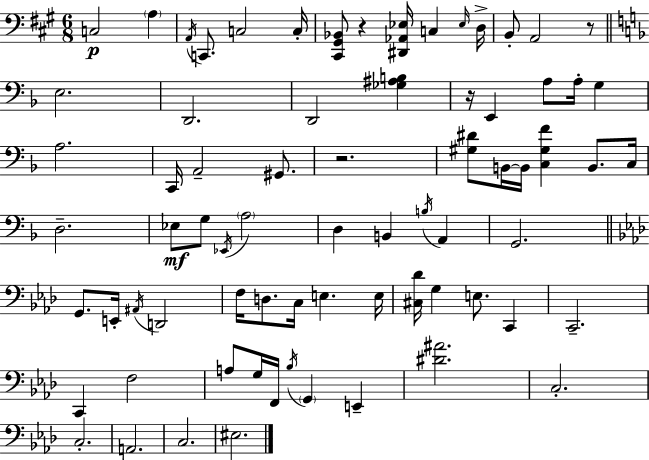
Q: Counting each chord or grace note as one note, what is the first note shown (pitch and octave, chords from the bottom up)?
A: C3